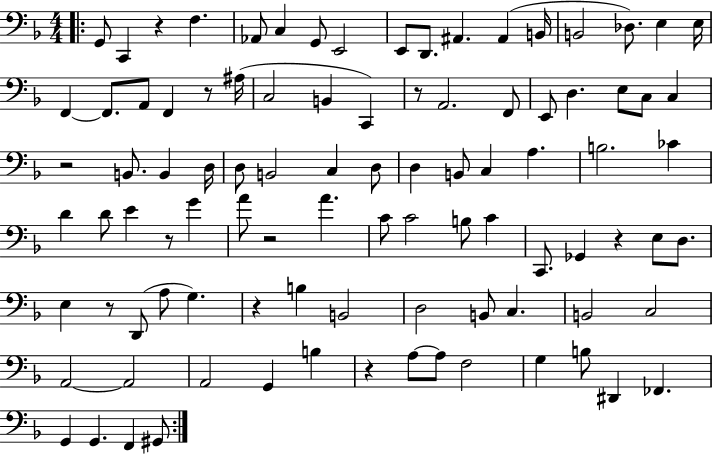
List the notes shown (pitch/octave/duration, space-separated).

G2/e C2/q R/q F3/q. Ab2/e C3/q G2/e E2/h E2/e D2/e. A#2/q. A#2/q B2/s B2/h Db3/e. E3/q E3/s F2/q F2/e. A2/e F2/q R/e A#3/s C3/h B2/q C2/q R/e A2/h. F2/e E2/e D3/q. E3/e C3/e C3/q R/h B2/e. B2/q D3/s D3/e B2/h C3/q D3/e D3/q B2/e C3/q A3/q. B3/h. Cb4/q D4/q D4/e E4/q R/e G4/q A4/e R/h A4/q. C4/e C4/h B3/e C4/q C2/e. Gb2/q R/q E3/e D3/e. E3/q R/e D2/e A3/e G3/q. R/q B3/q B2/h D3/h B2/e C3/q. B2/h C3/h A2/h A2/h A2/h G2/q B3/q R/q A3/e A3/e F3/h G3/q B3/e D#2/q Fb2/q. G2/q G2/q. F2/q G#2/e